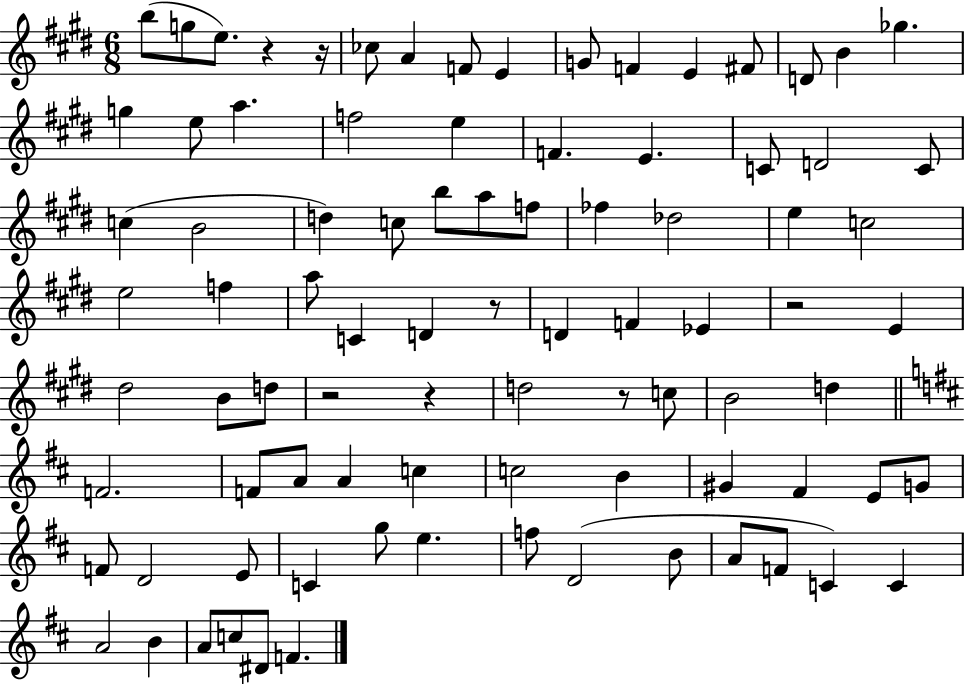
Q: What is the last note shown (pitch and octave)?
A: F4